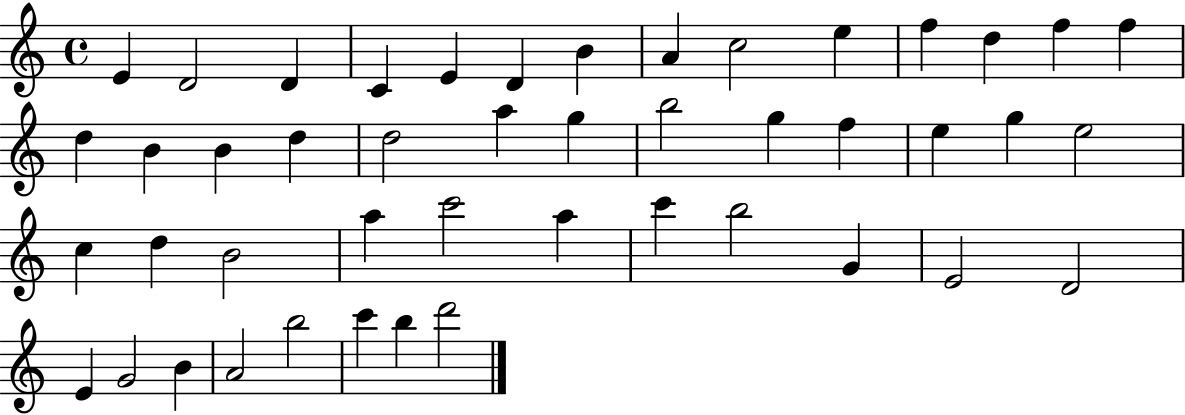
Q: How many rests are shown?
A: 0